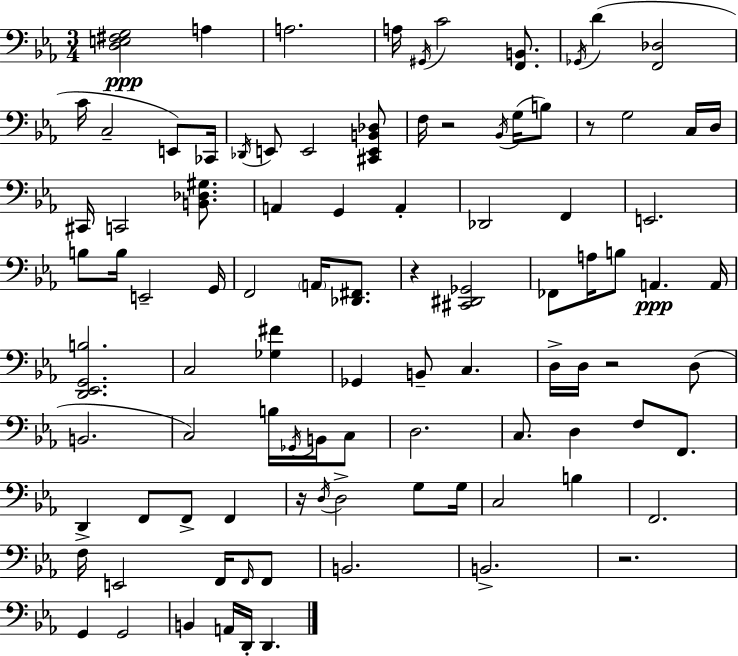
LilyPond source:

{
  \clef bass
  \numericTimeSignature
  \time 3/4
  \key ees \major
  <d e fis g>2\ppp a4 | a2. | a16 \acciaccatura { gis,16 } c'2 <f, b,>8. | \acciaccatura { ges,16 } d'4( <f, des>2 | \break c'16 c2-- e,8) ces,16 | \acciaccatura { des,16 } e,8 e,2 <cis, e, b, des>8 | f16 r2 \acciaccatura { bes,16 }( g16 b8) | r8 g2 c16 d16 | \break cis,16 c,2 <b, des gis>8. | a,4 g,4 a,4-. | des,2 f,4 | e,2. | \break b8 b16 e,2-- g,16 | f,2 \parenthesize a,16 <des, fis,>8. | r4 <cis, dis, ges,>2 | fes,8 a16 b8 a,4.\ppp a,16 | \break <d, ees, g, b>2. | c2 <ges fis'>4 | ges,4 b,8-- c4. | d16-> d16 r2 d8( | \break b,2. | c2) b16 \acciaccatura { ges,16 } b,16 c8 | d2. | c8. d4 f8 f,8. | \break d,4-> f,8 f,8-> f,4 | r16 \acciaccatura { d16 } d2-> g8 g16 | c2 b4 | f,2. | \break f16 e,2 f,16 \grace { f,16 } f,8 | b,2. | b,2.-> | r2. | \break g,4 g,2 | b,4 a,16 d,16-. d,4. | \bar "|."
}